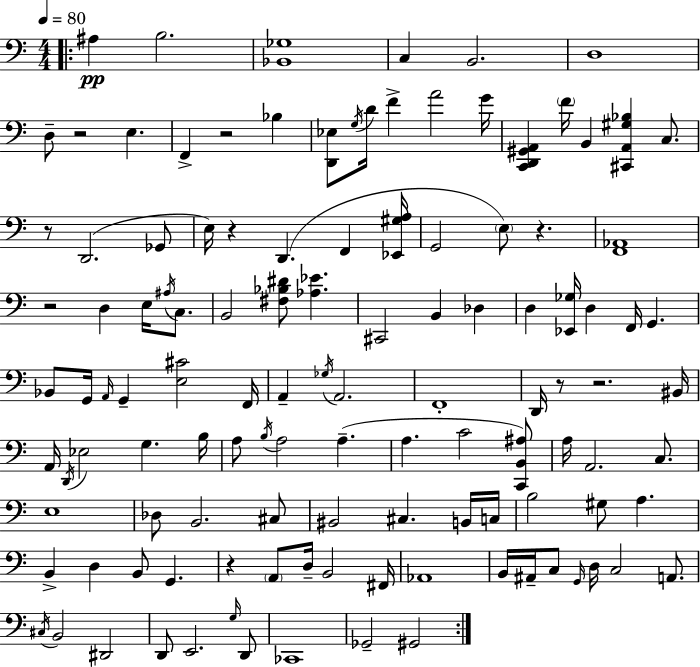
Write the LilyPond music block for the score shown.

{
  \clef bass
  \numericTimeSignature
  \time 4/4
  \key c \major
  \tempo 4 = 80
  \repeat volta 2 { \bar ".|:" ais4\pp b2. | <bes, ges>1 | c4 b,2. | d1 | \break d8-- r2 e4. | f,4-> r2 bes4 | <d, ees>8 \acciaccatura { g16 } d'16 f'4-> a'2 g'16 | <c, d, gis, a,>4 \parenthesize f'16 b,4 <cis, a, gis bes>4 c8. | \break r8 d,2.( ges,8 | e16) r4 d,4.( f,4 <ees, gis a>16 | g,2 \parenthesize e8) r4. | <f, aes,>1 | \break r2 d4 e16 \acciaccatura { ais16 } c8. | b,2 <fis bes dis'>8 <aes ees'>4. | cis,2 b,4 des4 | d4 <ees, ges>16 d4 f,16 g,4. | \break bes,8 g,16 \grace { a,16 } g,4-- <e cis'>2 f,16 | a,4-- \acciaccatura { ges16 } a,2. | f,1-. | d,16 r8 r2. bis,16 | \break a,16 \acciaccatura { d,16 } ees2 g4. b16 | a8 \acciaccatura { b16 } a2 a4.--( | a4. c'2 <c, b, ais>8) | a16 a,2. c8. | \break e1 | des8 b,2. cis8 | bis,2 cis4. b,16 c16 | b2 gis8 a4. | \break b,4-> d4 b,8 g,4. | r4 \parenthesize a,8 d16-- b,2 fis,16 | aes,1 | b,16 ais,16-- c8 \grace { g,16 } d16 c2 a,8. | \break \acciaccatura { cis16 } b,2 dis,2 | d,8 e,2. \grace { g16 } d,8 | ces,1 | ges,2-- gis,2 | \break }
}